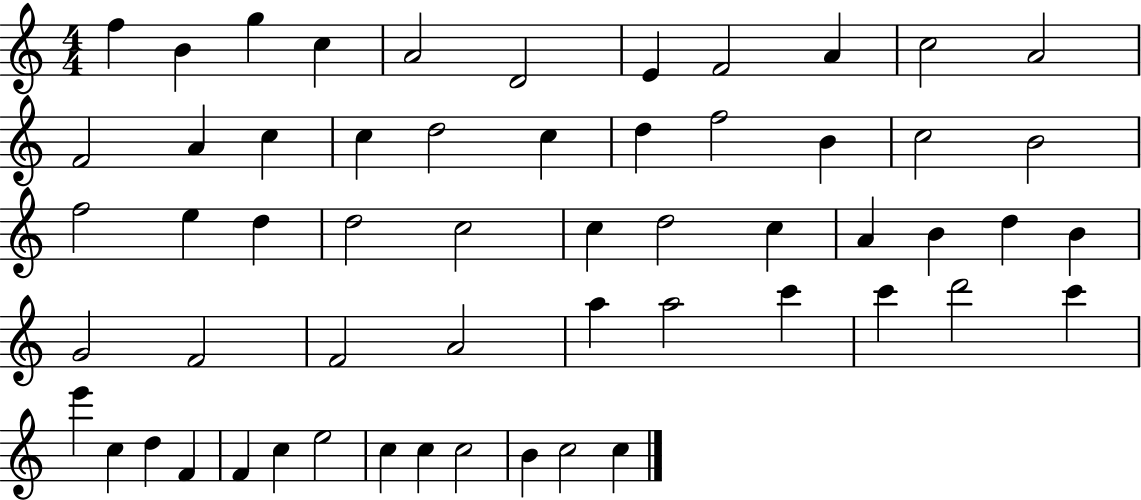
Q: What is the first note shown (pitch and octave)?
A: F5